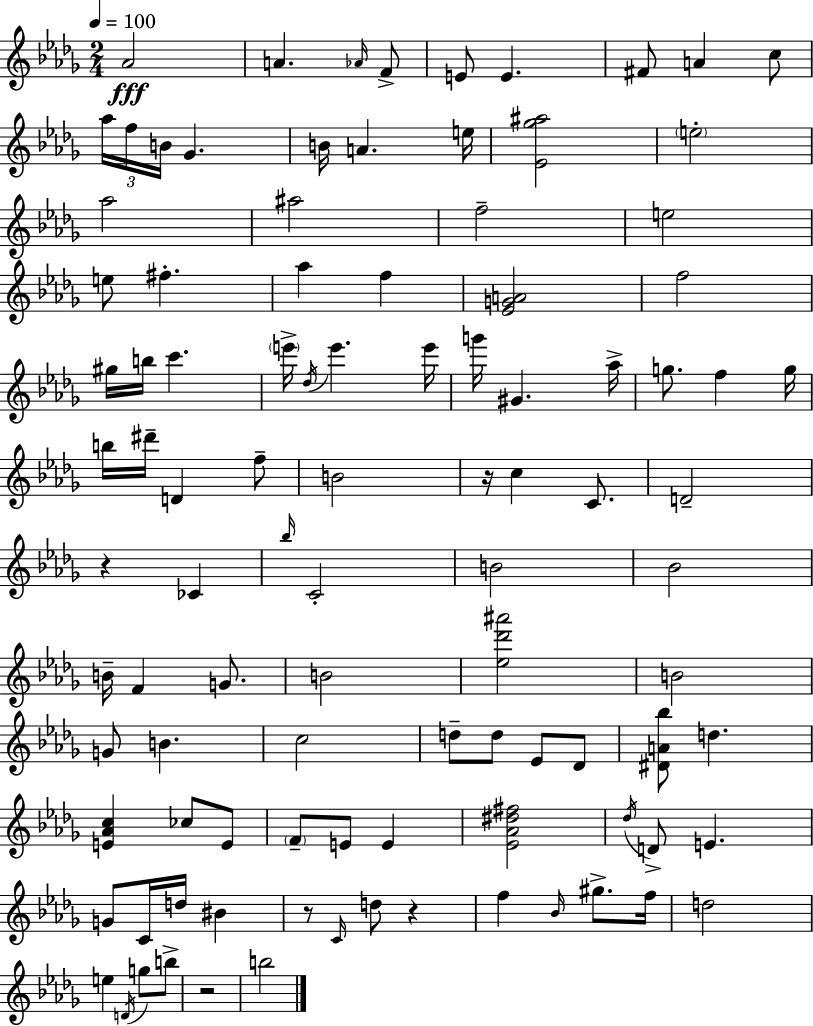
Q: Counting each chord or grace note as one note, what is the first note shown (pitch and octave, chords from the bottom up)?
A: Ab4